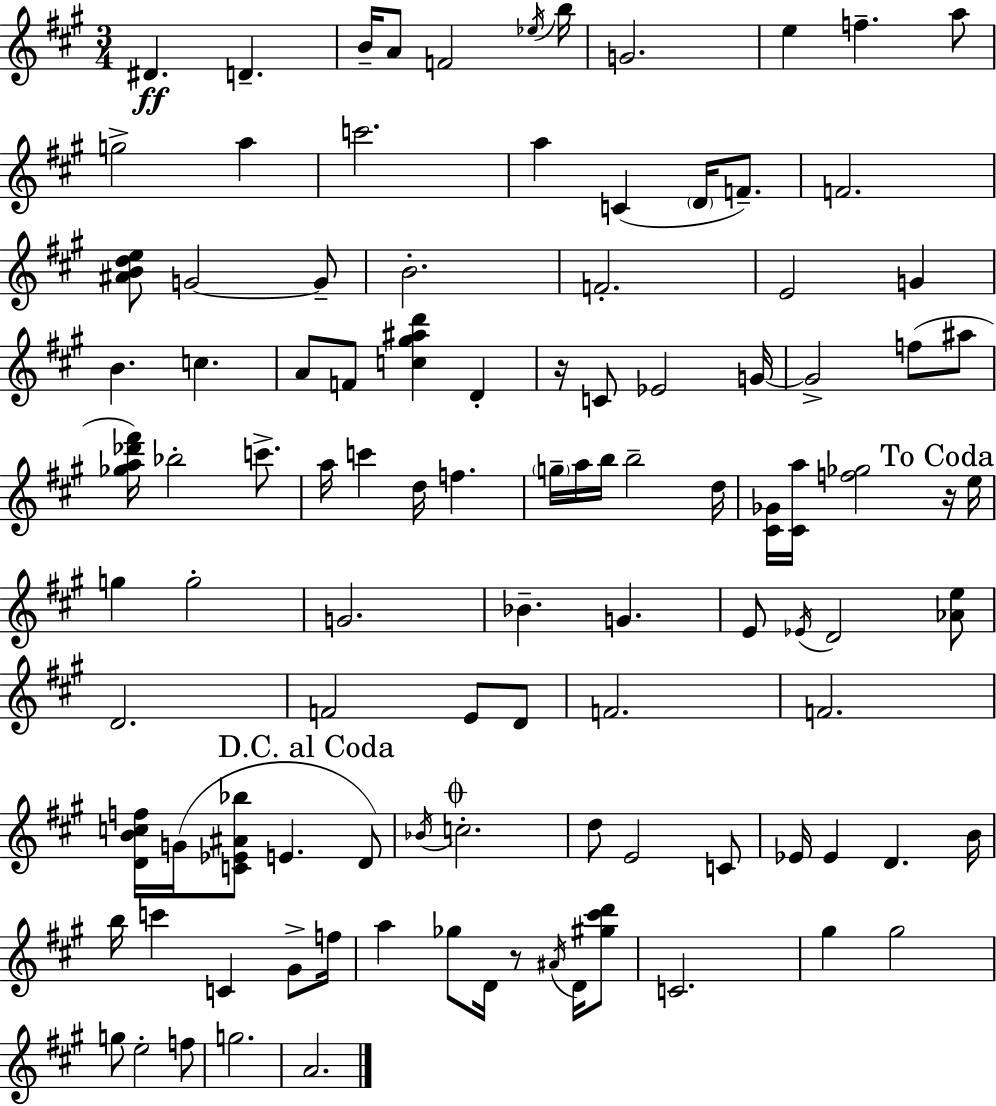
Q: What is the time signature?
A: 3/4